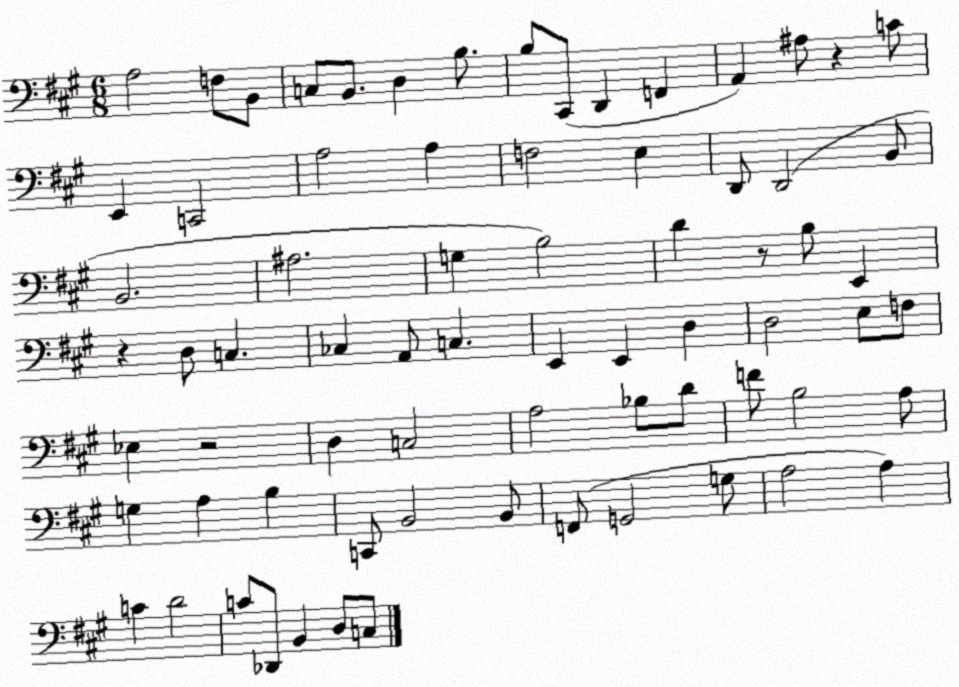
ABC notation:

X:1
T:
M:6/8
L:1/8
K:A clef=bass
A,4 =F, B,, | =C, B,,3/2 D,2 B,3/2 | B, (C,, D,,2 =F,,2 | A,,2) ^A, z2 =C |
E,,2 =C,,4 | A,4 A,2 | =F,4 E,2 | D,, (D,,4 B,, |
B,,6 | ^A,6 | =G,2 B,4) | D2 z B, E,,2 |
z2 D, =C,3 | _C,2 A,, =C,3 | E,,2 E,,2 D,2 | D,4 E, =F, |
_E,2 z4 | D,2 =C,4 | A,4 _B, D | =F B,4 A, |
=G,2 A,2 B,2 | =C,, B,,4 B,, | (=F,, =G,,4 =G, | A,4 A,2) |
=C2 D4 | =C _D,, B,,2 =D, =C, |]